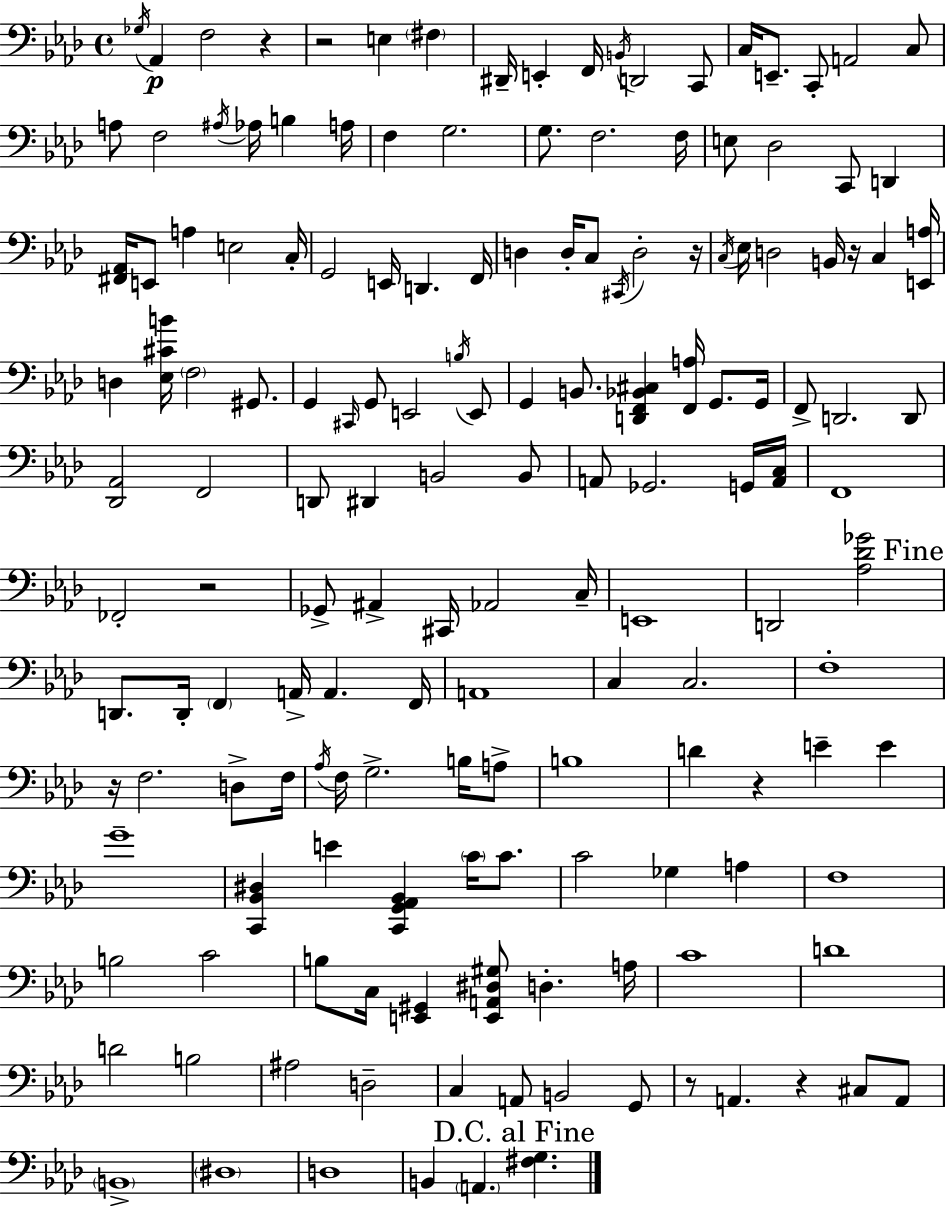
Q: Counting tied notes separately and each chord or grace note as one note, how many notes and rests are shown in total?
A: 158